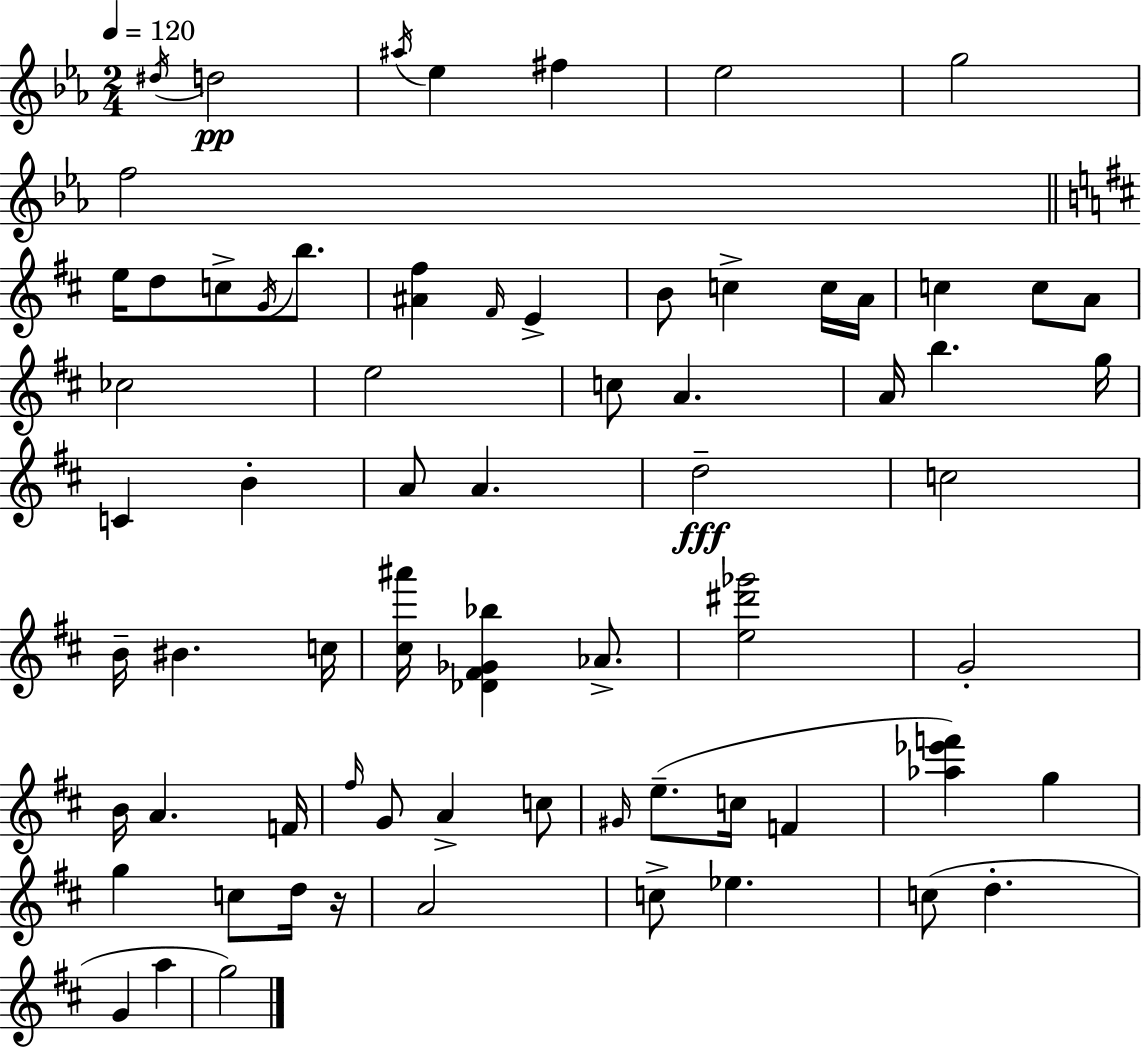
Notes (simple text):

{D#5/s} D5/h {A#5/s} Eb5/q F#5/q Eb5/h G5/h F5/h E5/s D5/e C5/e {G4/s} B5/e. [A#4,F#5]/q {F#4/s} E4/q B4/e C5/q C5/s A4/s C5/q C5/e A4/e Cb5/h E5/h C5/e A4/q. A4/s B5/q. G5/s C4/q B4/q A4/e A4/q. D5/h C5/h B4/s B#4/q. C5/s [C#5,A#6]/s [Db4,F#4,Gb4,Bb5]/q Ab4/e. [E5,D#6,Gb6]/h G4/h B4/s A4/q. F4/s {F#5/s} G4/e A4/q C5/e {G#4/s} E5/e. C5/s F4/q [Ab5,Eb6,F6]/q G5/q G5/q C5/e D5/s R/s A4/h C5/e Eb5/q. C5/e D5/q. G4/q A5/q G5/h